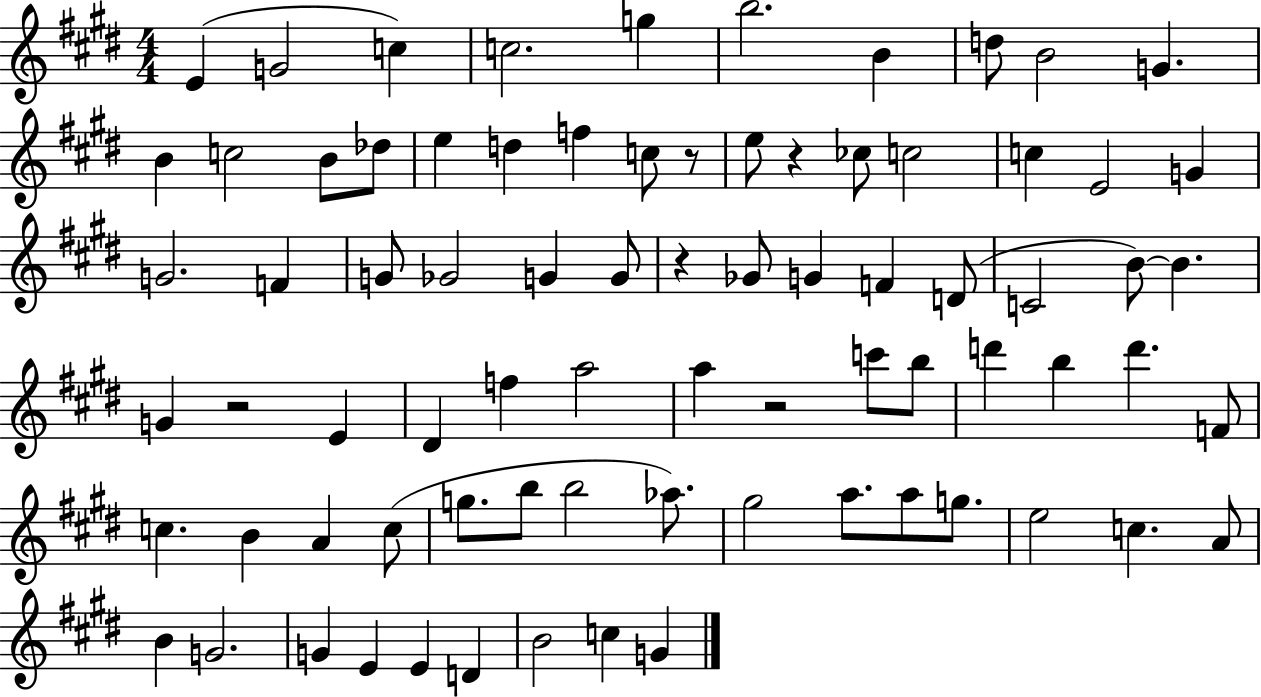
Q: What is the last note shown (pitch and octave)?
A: G4